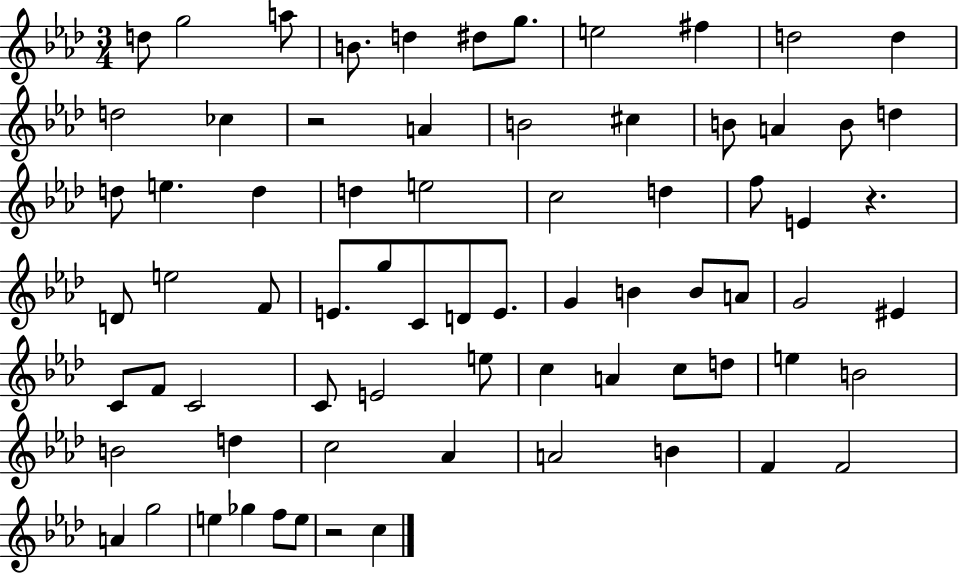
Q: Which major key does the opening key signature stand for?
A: Ab major